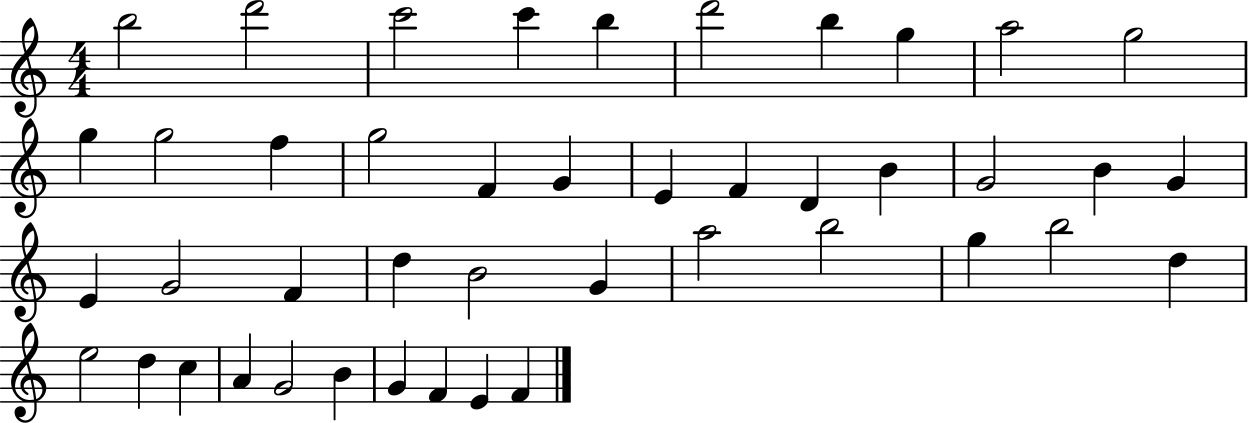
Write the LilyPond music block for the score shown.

{
  \clef treble
  \numericTimeSignature
  \time 4/4
  \key c \major
  b''2 d'''2 | c'''2 c'''4 b''4 | d'''2 b''4 g''4 | a''2 g''2 | \break g''4 g''2 f''4 | g''2 f'4 g'4 | e'4 f'4 d'4 b'4 | g'2 b'4 g'4 | \break e'4 g'2 f'4 | d''4 b'2 g'4 | a''2 b''2 | g''4 b''2 d''4 | \break e''2 d''4 c''4 | a'4 g'2 b'4 | g'4 f'4 e'4 f'4 | \bar "|."
}